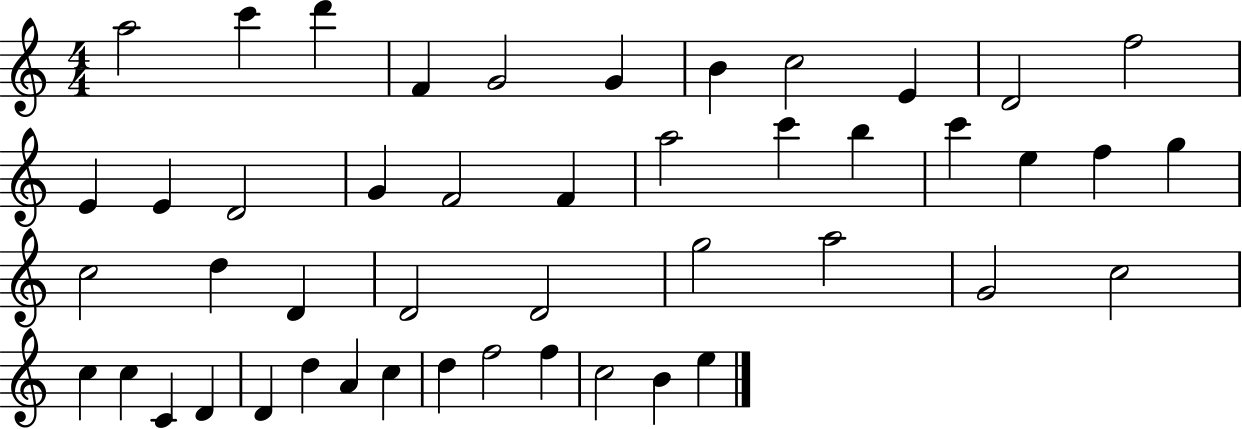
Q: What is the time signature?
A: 4/4